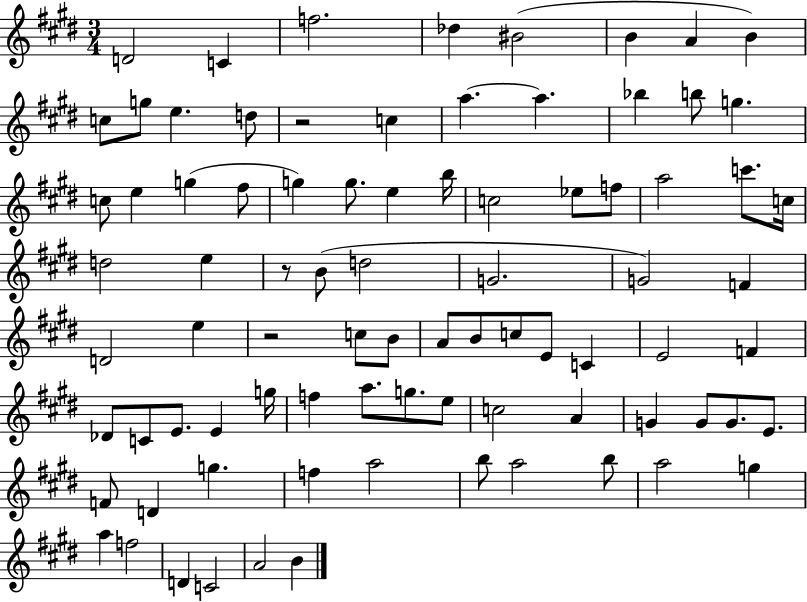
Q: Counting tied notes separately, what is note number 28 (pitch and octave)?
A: Eb5